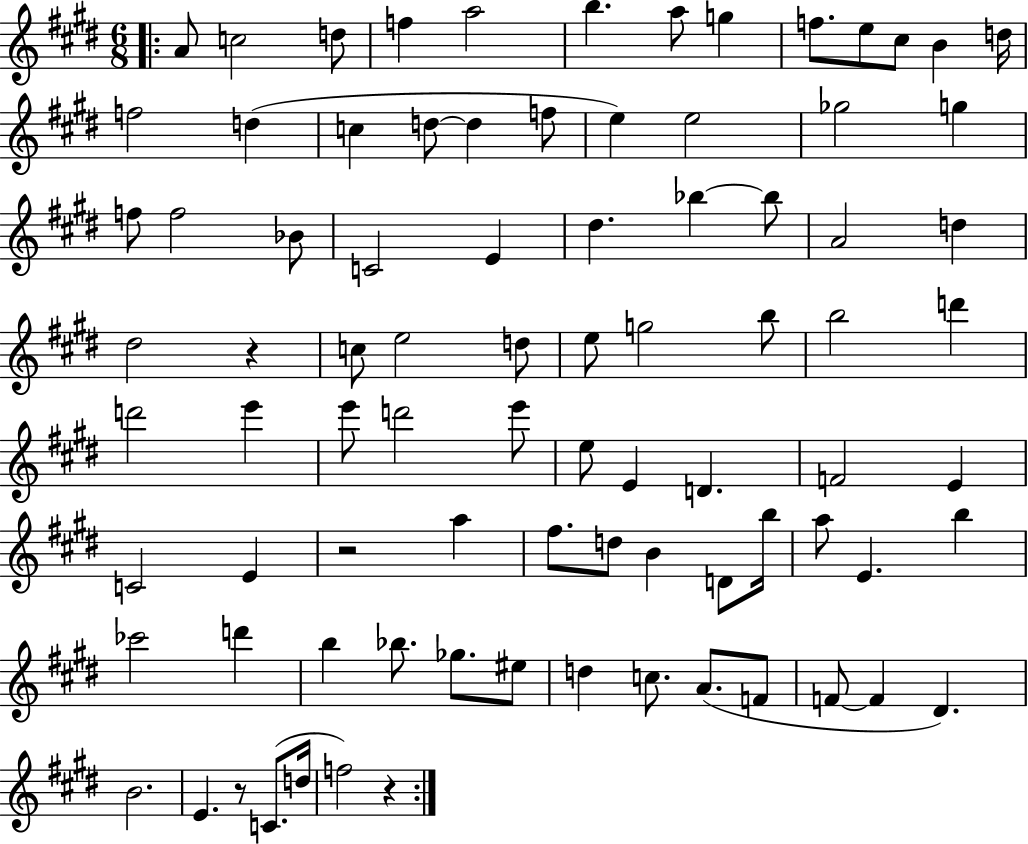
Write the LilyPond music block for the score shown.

{
  \clef treble
  \numericTimeSignature
  \time 6/8
  \key e \major
  \repeat volta 2 { \bar ".|:" a'8 c''2 d''8 | f''4 a''2 | b''4. a''8 g''4 | f''8. e''8 cis''8 b'4 d''16 | \break f''2 d''4( | c''4 d''8~ d''4 f''8 | e''4) e''2 | ges''2 g''4 | \break f''8 f''2 bes'8 | c'2 e'4 | dis''4. bes''4~ bes''8 | a'2 d''4 | \break dis''2 r4 | c''8 e''2 d''8 | e''8 g''2 b''8 | b''2 d'''4 | \break d'''2 e'''4 | e'''8 d'''2 e'''8 | e''8 e'4 d'4. | f'2 e'4 | \break c'2 e'4 | r2 a''4 | fis''8. d''8 b'4 d'8 b''16 | a''8 e'4. b''4 | \break ces'''2 d'''4 | b''4 bes''8. ges''8. eis''8 | d''4 c''8. a'8.( f'8 | f'8~ f'4 dis'4.) | \break b'2. | e'4. r8 c'8.( d''16 | f''2) r4 | }
}